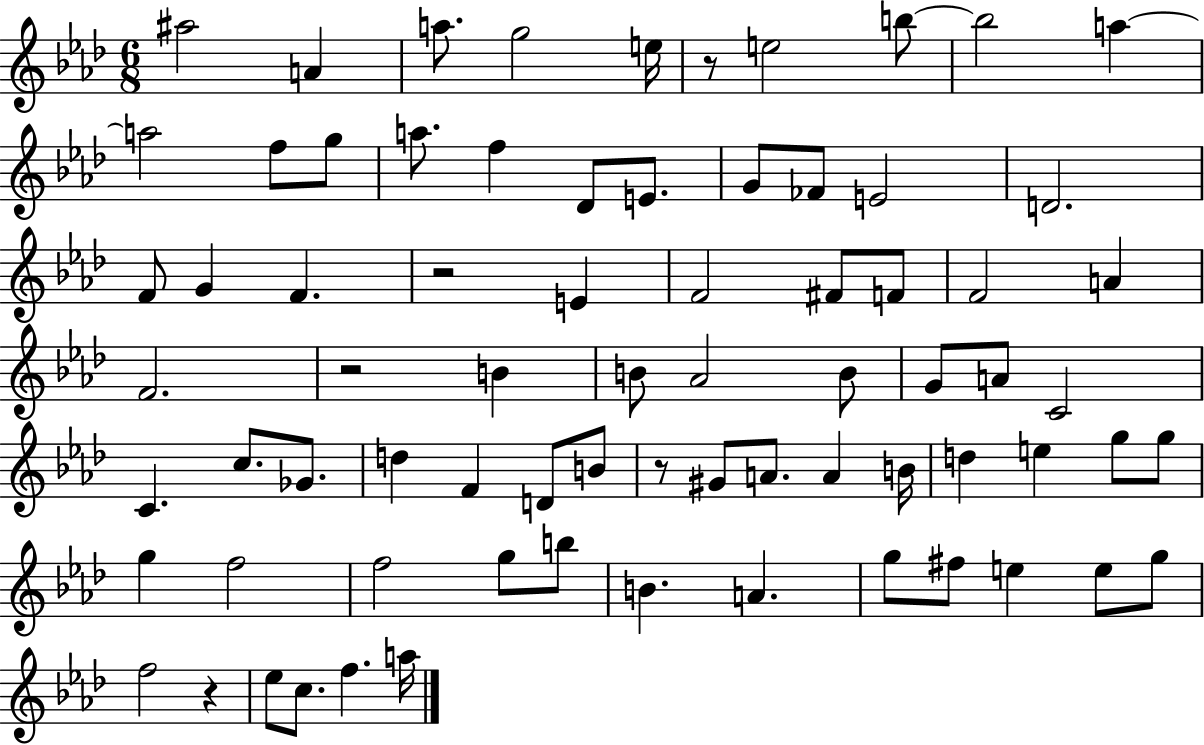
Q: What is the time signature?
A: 6/8